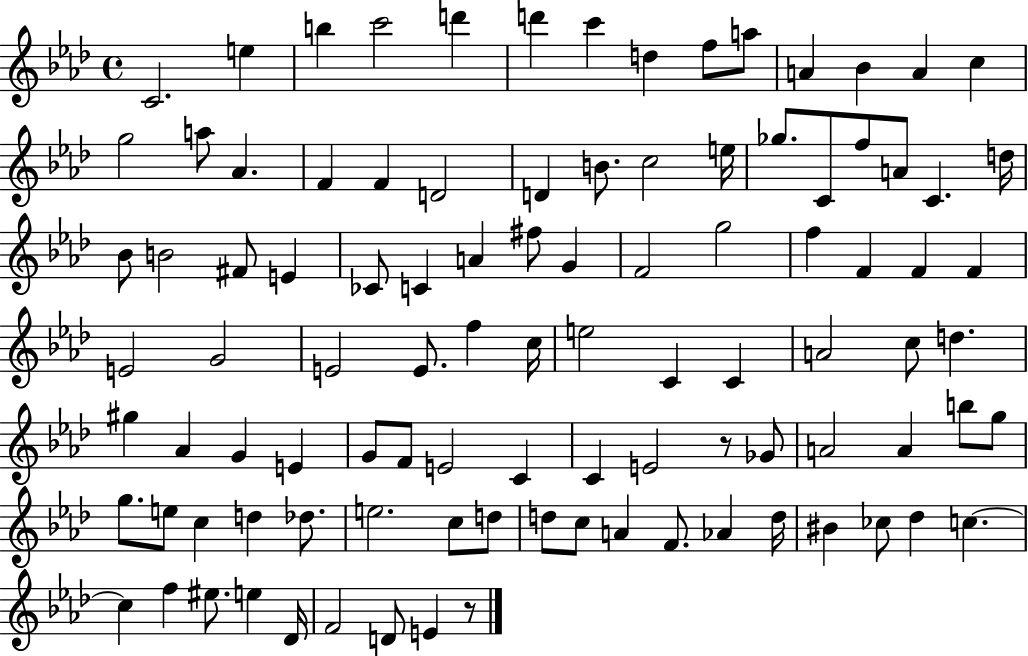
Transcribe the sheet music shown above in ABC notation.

X:1
T:
M:C
L:1/8
K:Ab
C6 =e2 | =b2 c'4 =d'2 | =d'2 c'2 =d2 f =a | =A2 B2 =A2 c2 |
g4 =a _A3 | F2 F2 =D4 | =D2 =B3/2 c4 =e/2 | _g3/2 C f =A C3 =d/2 |
B =B4 ^F =E2 | _C =C2 =A2 ^f G2 | F4 g4 | f2 F2 F2 F2 |
=E4 G4 | =E4 =E3/2 f2 c/2 | =e4 C2 C2 | =A4 c =d3 |
^g2 A2 =G2 =E2 | G F =E4 C2 | C2 =E4 z _G | =A4 =A2 =b g |
g3/2 =e c2 =d2 _d3/2 | =e6 c =d | =d c =A2 F3/2 _A2 =d/2 | ^B2 _c d2 =c3- |
c2 f2 ^e3/2 =e2 D/2 | F4 =D =E2 z |]